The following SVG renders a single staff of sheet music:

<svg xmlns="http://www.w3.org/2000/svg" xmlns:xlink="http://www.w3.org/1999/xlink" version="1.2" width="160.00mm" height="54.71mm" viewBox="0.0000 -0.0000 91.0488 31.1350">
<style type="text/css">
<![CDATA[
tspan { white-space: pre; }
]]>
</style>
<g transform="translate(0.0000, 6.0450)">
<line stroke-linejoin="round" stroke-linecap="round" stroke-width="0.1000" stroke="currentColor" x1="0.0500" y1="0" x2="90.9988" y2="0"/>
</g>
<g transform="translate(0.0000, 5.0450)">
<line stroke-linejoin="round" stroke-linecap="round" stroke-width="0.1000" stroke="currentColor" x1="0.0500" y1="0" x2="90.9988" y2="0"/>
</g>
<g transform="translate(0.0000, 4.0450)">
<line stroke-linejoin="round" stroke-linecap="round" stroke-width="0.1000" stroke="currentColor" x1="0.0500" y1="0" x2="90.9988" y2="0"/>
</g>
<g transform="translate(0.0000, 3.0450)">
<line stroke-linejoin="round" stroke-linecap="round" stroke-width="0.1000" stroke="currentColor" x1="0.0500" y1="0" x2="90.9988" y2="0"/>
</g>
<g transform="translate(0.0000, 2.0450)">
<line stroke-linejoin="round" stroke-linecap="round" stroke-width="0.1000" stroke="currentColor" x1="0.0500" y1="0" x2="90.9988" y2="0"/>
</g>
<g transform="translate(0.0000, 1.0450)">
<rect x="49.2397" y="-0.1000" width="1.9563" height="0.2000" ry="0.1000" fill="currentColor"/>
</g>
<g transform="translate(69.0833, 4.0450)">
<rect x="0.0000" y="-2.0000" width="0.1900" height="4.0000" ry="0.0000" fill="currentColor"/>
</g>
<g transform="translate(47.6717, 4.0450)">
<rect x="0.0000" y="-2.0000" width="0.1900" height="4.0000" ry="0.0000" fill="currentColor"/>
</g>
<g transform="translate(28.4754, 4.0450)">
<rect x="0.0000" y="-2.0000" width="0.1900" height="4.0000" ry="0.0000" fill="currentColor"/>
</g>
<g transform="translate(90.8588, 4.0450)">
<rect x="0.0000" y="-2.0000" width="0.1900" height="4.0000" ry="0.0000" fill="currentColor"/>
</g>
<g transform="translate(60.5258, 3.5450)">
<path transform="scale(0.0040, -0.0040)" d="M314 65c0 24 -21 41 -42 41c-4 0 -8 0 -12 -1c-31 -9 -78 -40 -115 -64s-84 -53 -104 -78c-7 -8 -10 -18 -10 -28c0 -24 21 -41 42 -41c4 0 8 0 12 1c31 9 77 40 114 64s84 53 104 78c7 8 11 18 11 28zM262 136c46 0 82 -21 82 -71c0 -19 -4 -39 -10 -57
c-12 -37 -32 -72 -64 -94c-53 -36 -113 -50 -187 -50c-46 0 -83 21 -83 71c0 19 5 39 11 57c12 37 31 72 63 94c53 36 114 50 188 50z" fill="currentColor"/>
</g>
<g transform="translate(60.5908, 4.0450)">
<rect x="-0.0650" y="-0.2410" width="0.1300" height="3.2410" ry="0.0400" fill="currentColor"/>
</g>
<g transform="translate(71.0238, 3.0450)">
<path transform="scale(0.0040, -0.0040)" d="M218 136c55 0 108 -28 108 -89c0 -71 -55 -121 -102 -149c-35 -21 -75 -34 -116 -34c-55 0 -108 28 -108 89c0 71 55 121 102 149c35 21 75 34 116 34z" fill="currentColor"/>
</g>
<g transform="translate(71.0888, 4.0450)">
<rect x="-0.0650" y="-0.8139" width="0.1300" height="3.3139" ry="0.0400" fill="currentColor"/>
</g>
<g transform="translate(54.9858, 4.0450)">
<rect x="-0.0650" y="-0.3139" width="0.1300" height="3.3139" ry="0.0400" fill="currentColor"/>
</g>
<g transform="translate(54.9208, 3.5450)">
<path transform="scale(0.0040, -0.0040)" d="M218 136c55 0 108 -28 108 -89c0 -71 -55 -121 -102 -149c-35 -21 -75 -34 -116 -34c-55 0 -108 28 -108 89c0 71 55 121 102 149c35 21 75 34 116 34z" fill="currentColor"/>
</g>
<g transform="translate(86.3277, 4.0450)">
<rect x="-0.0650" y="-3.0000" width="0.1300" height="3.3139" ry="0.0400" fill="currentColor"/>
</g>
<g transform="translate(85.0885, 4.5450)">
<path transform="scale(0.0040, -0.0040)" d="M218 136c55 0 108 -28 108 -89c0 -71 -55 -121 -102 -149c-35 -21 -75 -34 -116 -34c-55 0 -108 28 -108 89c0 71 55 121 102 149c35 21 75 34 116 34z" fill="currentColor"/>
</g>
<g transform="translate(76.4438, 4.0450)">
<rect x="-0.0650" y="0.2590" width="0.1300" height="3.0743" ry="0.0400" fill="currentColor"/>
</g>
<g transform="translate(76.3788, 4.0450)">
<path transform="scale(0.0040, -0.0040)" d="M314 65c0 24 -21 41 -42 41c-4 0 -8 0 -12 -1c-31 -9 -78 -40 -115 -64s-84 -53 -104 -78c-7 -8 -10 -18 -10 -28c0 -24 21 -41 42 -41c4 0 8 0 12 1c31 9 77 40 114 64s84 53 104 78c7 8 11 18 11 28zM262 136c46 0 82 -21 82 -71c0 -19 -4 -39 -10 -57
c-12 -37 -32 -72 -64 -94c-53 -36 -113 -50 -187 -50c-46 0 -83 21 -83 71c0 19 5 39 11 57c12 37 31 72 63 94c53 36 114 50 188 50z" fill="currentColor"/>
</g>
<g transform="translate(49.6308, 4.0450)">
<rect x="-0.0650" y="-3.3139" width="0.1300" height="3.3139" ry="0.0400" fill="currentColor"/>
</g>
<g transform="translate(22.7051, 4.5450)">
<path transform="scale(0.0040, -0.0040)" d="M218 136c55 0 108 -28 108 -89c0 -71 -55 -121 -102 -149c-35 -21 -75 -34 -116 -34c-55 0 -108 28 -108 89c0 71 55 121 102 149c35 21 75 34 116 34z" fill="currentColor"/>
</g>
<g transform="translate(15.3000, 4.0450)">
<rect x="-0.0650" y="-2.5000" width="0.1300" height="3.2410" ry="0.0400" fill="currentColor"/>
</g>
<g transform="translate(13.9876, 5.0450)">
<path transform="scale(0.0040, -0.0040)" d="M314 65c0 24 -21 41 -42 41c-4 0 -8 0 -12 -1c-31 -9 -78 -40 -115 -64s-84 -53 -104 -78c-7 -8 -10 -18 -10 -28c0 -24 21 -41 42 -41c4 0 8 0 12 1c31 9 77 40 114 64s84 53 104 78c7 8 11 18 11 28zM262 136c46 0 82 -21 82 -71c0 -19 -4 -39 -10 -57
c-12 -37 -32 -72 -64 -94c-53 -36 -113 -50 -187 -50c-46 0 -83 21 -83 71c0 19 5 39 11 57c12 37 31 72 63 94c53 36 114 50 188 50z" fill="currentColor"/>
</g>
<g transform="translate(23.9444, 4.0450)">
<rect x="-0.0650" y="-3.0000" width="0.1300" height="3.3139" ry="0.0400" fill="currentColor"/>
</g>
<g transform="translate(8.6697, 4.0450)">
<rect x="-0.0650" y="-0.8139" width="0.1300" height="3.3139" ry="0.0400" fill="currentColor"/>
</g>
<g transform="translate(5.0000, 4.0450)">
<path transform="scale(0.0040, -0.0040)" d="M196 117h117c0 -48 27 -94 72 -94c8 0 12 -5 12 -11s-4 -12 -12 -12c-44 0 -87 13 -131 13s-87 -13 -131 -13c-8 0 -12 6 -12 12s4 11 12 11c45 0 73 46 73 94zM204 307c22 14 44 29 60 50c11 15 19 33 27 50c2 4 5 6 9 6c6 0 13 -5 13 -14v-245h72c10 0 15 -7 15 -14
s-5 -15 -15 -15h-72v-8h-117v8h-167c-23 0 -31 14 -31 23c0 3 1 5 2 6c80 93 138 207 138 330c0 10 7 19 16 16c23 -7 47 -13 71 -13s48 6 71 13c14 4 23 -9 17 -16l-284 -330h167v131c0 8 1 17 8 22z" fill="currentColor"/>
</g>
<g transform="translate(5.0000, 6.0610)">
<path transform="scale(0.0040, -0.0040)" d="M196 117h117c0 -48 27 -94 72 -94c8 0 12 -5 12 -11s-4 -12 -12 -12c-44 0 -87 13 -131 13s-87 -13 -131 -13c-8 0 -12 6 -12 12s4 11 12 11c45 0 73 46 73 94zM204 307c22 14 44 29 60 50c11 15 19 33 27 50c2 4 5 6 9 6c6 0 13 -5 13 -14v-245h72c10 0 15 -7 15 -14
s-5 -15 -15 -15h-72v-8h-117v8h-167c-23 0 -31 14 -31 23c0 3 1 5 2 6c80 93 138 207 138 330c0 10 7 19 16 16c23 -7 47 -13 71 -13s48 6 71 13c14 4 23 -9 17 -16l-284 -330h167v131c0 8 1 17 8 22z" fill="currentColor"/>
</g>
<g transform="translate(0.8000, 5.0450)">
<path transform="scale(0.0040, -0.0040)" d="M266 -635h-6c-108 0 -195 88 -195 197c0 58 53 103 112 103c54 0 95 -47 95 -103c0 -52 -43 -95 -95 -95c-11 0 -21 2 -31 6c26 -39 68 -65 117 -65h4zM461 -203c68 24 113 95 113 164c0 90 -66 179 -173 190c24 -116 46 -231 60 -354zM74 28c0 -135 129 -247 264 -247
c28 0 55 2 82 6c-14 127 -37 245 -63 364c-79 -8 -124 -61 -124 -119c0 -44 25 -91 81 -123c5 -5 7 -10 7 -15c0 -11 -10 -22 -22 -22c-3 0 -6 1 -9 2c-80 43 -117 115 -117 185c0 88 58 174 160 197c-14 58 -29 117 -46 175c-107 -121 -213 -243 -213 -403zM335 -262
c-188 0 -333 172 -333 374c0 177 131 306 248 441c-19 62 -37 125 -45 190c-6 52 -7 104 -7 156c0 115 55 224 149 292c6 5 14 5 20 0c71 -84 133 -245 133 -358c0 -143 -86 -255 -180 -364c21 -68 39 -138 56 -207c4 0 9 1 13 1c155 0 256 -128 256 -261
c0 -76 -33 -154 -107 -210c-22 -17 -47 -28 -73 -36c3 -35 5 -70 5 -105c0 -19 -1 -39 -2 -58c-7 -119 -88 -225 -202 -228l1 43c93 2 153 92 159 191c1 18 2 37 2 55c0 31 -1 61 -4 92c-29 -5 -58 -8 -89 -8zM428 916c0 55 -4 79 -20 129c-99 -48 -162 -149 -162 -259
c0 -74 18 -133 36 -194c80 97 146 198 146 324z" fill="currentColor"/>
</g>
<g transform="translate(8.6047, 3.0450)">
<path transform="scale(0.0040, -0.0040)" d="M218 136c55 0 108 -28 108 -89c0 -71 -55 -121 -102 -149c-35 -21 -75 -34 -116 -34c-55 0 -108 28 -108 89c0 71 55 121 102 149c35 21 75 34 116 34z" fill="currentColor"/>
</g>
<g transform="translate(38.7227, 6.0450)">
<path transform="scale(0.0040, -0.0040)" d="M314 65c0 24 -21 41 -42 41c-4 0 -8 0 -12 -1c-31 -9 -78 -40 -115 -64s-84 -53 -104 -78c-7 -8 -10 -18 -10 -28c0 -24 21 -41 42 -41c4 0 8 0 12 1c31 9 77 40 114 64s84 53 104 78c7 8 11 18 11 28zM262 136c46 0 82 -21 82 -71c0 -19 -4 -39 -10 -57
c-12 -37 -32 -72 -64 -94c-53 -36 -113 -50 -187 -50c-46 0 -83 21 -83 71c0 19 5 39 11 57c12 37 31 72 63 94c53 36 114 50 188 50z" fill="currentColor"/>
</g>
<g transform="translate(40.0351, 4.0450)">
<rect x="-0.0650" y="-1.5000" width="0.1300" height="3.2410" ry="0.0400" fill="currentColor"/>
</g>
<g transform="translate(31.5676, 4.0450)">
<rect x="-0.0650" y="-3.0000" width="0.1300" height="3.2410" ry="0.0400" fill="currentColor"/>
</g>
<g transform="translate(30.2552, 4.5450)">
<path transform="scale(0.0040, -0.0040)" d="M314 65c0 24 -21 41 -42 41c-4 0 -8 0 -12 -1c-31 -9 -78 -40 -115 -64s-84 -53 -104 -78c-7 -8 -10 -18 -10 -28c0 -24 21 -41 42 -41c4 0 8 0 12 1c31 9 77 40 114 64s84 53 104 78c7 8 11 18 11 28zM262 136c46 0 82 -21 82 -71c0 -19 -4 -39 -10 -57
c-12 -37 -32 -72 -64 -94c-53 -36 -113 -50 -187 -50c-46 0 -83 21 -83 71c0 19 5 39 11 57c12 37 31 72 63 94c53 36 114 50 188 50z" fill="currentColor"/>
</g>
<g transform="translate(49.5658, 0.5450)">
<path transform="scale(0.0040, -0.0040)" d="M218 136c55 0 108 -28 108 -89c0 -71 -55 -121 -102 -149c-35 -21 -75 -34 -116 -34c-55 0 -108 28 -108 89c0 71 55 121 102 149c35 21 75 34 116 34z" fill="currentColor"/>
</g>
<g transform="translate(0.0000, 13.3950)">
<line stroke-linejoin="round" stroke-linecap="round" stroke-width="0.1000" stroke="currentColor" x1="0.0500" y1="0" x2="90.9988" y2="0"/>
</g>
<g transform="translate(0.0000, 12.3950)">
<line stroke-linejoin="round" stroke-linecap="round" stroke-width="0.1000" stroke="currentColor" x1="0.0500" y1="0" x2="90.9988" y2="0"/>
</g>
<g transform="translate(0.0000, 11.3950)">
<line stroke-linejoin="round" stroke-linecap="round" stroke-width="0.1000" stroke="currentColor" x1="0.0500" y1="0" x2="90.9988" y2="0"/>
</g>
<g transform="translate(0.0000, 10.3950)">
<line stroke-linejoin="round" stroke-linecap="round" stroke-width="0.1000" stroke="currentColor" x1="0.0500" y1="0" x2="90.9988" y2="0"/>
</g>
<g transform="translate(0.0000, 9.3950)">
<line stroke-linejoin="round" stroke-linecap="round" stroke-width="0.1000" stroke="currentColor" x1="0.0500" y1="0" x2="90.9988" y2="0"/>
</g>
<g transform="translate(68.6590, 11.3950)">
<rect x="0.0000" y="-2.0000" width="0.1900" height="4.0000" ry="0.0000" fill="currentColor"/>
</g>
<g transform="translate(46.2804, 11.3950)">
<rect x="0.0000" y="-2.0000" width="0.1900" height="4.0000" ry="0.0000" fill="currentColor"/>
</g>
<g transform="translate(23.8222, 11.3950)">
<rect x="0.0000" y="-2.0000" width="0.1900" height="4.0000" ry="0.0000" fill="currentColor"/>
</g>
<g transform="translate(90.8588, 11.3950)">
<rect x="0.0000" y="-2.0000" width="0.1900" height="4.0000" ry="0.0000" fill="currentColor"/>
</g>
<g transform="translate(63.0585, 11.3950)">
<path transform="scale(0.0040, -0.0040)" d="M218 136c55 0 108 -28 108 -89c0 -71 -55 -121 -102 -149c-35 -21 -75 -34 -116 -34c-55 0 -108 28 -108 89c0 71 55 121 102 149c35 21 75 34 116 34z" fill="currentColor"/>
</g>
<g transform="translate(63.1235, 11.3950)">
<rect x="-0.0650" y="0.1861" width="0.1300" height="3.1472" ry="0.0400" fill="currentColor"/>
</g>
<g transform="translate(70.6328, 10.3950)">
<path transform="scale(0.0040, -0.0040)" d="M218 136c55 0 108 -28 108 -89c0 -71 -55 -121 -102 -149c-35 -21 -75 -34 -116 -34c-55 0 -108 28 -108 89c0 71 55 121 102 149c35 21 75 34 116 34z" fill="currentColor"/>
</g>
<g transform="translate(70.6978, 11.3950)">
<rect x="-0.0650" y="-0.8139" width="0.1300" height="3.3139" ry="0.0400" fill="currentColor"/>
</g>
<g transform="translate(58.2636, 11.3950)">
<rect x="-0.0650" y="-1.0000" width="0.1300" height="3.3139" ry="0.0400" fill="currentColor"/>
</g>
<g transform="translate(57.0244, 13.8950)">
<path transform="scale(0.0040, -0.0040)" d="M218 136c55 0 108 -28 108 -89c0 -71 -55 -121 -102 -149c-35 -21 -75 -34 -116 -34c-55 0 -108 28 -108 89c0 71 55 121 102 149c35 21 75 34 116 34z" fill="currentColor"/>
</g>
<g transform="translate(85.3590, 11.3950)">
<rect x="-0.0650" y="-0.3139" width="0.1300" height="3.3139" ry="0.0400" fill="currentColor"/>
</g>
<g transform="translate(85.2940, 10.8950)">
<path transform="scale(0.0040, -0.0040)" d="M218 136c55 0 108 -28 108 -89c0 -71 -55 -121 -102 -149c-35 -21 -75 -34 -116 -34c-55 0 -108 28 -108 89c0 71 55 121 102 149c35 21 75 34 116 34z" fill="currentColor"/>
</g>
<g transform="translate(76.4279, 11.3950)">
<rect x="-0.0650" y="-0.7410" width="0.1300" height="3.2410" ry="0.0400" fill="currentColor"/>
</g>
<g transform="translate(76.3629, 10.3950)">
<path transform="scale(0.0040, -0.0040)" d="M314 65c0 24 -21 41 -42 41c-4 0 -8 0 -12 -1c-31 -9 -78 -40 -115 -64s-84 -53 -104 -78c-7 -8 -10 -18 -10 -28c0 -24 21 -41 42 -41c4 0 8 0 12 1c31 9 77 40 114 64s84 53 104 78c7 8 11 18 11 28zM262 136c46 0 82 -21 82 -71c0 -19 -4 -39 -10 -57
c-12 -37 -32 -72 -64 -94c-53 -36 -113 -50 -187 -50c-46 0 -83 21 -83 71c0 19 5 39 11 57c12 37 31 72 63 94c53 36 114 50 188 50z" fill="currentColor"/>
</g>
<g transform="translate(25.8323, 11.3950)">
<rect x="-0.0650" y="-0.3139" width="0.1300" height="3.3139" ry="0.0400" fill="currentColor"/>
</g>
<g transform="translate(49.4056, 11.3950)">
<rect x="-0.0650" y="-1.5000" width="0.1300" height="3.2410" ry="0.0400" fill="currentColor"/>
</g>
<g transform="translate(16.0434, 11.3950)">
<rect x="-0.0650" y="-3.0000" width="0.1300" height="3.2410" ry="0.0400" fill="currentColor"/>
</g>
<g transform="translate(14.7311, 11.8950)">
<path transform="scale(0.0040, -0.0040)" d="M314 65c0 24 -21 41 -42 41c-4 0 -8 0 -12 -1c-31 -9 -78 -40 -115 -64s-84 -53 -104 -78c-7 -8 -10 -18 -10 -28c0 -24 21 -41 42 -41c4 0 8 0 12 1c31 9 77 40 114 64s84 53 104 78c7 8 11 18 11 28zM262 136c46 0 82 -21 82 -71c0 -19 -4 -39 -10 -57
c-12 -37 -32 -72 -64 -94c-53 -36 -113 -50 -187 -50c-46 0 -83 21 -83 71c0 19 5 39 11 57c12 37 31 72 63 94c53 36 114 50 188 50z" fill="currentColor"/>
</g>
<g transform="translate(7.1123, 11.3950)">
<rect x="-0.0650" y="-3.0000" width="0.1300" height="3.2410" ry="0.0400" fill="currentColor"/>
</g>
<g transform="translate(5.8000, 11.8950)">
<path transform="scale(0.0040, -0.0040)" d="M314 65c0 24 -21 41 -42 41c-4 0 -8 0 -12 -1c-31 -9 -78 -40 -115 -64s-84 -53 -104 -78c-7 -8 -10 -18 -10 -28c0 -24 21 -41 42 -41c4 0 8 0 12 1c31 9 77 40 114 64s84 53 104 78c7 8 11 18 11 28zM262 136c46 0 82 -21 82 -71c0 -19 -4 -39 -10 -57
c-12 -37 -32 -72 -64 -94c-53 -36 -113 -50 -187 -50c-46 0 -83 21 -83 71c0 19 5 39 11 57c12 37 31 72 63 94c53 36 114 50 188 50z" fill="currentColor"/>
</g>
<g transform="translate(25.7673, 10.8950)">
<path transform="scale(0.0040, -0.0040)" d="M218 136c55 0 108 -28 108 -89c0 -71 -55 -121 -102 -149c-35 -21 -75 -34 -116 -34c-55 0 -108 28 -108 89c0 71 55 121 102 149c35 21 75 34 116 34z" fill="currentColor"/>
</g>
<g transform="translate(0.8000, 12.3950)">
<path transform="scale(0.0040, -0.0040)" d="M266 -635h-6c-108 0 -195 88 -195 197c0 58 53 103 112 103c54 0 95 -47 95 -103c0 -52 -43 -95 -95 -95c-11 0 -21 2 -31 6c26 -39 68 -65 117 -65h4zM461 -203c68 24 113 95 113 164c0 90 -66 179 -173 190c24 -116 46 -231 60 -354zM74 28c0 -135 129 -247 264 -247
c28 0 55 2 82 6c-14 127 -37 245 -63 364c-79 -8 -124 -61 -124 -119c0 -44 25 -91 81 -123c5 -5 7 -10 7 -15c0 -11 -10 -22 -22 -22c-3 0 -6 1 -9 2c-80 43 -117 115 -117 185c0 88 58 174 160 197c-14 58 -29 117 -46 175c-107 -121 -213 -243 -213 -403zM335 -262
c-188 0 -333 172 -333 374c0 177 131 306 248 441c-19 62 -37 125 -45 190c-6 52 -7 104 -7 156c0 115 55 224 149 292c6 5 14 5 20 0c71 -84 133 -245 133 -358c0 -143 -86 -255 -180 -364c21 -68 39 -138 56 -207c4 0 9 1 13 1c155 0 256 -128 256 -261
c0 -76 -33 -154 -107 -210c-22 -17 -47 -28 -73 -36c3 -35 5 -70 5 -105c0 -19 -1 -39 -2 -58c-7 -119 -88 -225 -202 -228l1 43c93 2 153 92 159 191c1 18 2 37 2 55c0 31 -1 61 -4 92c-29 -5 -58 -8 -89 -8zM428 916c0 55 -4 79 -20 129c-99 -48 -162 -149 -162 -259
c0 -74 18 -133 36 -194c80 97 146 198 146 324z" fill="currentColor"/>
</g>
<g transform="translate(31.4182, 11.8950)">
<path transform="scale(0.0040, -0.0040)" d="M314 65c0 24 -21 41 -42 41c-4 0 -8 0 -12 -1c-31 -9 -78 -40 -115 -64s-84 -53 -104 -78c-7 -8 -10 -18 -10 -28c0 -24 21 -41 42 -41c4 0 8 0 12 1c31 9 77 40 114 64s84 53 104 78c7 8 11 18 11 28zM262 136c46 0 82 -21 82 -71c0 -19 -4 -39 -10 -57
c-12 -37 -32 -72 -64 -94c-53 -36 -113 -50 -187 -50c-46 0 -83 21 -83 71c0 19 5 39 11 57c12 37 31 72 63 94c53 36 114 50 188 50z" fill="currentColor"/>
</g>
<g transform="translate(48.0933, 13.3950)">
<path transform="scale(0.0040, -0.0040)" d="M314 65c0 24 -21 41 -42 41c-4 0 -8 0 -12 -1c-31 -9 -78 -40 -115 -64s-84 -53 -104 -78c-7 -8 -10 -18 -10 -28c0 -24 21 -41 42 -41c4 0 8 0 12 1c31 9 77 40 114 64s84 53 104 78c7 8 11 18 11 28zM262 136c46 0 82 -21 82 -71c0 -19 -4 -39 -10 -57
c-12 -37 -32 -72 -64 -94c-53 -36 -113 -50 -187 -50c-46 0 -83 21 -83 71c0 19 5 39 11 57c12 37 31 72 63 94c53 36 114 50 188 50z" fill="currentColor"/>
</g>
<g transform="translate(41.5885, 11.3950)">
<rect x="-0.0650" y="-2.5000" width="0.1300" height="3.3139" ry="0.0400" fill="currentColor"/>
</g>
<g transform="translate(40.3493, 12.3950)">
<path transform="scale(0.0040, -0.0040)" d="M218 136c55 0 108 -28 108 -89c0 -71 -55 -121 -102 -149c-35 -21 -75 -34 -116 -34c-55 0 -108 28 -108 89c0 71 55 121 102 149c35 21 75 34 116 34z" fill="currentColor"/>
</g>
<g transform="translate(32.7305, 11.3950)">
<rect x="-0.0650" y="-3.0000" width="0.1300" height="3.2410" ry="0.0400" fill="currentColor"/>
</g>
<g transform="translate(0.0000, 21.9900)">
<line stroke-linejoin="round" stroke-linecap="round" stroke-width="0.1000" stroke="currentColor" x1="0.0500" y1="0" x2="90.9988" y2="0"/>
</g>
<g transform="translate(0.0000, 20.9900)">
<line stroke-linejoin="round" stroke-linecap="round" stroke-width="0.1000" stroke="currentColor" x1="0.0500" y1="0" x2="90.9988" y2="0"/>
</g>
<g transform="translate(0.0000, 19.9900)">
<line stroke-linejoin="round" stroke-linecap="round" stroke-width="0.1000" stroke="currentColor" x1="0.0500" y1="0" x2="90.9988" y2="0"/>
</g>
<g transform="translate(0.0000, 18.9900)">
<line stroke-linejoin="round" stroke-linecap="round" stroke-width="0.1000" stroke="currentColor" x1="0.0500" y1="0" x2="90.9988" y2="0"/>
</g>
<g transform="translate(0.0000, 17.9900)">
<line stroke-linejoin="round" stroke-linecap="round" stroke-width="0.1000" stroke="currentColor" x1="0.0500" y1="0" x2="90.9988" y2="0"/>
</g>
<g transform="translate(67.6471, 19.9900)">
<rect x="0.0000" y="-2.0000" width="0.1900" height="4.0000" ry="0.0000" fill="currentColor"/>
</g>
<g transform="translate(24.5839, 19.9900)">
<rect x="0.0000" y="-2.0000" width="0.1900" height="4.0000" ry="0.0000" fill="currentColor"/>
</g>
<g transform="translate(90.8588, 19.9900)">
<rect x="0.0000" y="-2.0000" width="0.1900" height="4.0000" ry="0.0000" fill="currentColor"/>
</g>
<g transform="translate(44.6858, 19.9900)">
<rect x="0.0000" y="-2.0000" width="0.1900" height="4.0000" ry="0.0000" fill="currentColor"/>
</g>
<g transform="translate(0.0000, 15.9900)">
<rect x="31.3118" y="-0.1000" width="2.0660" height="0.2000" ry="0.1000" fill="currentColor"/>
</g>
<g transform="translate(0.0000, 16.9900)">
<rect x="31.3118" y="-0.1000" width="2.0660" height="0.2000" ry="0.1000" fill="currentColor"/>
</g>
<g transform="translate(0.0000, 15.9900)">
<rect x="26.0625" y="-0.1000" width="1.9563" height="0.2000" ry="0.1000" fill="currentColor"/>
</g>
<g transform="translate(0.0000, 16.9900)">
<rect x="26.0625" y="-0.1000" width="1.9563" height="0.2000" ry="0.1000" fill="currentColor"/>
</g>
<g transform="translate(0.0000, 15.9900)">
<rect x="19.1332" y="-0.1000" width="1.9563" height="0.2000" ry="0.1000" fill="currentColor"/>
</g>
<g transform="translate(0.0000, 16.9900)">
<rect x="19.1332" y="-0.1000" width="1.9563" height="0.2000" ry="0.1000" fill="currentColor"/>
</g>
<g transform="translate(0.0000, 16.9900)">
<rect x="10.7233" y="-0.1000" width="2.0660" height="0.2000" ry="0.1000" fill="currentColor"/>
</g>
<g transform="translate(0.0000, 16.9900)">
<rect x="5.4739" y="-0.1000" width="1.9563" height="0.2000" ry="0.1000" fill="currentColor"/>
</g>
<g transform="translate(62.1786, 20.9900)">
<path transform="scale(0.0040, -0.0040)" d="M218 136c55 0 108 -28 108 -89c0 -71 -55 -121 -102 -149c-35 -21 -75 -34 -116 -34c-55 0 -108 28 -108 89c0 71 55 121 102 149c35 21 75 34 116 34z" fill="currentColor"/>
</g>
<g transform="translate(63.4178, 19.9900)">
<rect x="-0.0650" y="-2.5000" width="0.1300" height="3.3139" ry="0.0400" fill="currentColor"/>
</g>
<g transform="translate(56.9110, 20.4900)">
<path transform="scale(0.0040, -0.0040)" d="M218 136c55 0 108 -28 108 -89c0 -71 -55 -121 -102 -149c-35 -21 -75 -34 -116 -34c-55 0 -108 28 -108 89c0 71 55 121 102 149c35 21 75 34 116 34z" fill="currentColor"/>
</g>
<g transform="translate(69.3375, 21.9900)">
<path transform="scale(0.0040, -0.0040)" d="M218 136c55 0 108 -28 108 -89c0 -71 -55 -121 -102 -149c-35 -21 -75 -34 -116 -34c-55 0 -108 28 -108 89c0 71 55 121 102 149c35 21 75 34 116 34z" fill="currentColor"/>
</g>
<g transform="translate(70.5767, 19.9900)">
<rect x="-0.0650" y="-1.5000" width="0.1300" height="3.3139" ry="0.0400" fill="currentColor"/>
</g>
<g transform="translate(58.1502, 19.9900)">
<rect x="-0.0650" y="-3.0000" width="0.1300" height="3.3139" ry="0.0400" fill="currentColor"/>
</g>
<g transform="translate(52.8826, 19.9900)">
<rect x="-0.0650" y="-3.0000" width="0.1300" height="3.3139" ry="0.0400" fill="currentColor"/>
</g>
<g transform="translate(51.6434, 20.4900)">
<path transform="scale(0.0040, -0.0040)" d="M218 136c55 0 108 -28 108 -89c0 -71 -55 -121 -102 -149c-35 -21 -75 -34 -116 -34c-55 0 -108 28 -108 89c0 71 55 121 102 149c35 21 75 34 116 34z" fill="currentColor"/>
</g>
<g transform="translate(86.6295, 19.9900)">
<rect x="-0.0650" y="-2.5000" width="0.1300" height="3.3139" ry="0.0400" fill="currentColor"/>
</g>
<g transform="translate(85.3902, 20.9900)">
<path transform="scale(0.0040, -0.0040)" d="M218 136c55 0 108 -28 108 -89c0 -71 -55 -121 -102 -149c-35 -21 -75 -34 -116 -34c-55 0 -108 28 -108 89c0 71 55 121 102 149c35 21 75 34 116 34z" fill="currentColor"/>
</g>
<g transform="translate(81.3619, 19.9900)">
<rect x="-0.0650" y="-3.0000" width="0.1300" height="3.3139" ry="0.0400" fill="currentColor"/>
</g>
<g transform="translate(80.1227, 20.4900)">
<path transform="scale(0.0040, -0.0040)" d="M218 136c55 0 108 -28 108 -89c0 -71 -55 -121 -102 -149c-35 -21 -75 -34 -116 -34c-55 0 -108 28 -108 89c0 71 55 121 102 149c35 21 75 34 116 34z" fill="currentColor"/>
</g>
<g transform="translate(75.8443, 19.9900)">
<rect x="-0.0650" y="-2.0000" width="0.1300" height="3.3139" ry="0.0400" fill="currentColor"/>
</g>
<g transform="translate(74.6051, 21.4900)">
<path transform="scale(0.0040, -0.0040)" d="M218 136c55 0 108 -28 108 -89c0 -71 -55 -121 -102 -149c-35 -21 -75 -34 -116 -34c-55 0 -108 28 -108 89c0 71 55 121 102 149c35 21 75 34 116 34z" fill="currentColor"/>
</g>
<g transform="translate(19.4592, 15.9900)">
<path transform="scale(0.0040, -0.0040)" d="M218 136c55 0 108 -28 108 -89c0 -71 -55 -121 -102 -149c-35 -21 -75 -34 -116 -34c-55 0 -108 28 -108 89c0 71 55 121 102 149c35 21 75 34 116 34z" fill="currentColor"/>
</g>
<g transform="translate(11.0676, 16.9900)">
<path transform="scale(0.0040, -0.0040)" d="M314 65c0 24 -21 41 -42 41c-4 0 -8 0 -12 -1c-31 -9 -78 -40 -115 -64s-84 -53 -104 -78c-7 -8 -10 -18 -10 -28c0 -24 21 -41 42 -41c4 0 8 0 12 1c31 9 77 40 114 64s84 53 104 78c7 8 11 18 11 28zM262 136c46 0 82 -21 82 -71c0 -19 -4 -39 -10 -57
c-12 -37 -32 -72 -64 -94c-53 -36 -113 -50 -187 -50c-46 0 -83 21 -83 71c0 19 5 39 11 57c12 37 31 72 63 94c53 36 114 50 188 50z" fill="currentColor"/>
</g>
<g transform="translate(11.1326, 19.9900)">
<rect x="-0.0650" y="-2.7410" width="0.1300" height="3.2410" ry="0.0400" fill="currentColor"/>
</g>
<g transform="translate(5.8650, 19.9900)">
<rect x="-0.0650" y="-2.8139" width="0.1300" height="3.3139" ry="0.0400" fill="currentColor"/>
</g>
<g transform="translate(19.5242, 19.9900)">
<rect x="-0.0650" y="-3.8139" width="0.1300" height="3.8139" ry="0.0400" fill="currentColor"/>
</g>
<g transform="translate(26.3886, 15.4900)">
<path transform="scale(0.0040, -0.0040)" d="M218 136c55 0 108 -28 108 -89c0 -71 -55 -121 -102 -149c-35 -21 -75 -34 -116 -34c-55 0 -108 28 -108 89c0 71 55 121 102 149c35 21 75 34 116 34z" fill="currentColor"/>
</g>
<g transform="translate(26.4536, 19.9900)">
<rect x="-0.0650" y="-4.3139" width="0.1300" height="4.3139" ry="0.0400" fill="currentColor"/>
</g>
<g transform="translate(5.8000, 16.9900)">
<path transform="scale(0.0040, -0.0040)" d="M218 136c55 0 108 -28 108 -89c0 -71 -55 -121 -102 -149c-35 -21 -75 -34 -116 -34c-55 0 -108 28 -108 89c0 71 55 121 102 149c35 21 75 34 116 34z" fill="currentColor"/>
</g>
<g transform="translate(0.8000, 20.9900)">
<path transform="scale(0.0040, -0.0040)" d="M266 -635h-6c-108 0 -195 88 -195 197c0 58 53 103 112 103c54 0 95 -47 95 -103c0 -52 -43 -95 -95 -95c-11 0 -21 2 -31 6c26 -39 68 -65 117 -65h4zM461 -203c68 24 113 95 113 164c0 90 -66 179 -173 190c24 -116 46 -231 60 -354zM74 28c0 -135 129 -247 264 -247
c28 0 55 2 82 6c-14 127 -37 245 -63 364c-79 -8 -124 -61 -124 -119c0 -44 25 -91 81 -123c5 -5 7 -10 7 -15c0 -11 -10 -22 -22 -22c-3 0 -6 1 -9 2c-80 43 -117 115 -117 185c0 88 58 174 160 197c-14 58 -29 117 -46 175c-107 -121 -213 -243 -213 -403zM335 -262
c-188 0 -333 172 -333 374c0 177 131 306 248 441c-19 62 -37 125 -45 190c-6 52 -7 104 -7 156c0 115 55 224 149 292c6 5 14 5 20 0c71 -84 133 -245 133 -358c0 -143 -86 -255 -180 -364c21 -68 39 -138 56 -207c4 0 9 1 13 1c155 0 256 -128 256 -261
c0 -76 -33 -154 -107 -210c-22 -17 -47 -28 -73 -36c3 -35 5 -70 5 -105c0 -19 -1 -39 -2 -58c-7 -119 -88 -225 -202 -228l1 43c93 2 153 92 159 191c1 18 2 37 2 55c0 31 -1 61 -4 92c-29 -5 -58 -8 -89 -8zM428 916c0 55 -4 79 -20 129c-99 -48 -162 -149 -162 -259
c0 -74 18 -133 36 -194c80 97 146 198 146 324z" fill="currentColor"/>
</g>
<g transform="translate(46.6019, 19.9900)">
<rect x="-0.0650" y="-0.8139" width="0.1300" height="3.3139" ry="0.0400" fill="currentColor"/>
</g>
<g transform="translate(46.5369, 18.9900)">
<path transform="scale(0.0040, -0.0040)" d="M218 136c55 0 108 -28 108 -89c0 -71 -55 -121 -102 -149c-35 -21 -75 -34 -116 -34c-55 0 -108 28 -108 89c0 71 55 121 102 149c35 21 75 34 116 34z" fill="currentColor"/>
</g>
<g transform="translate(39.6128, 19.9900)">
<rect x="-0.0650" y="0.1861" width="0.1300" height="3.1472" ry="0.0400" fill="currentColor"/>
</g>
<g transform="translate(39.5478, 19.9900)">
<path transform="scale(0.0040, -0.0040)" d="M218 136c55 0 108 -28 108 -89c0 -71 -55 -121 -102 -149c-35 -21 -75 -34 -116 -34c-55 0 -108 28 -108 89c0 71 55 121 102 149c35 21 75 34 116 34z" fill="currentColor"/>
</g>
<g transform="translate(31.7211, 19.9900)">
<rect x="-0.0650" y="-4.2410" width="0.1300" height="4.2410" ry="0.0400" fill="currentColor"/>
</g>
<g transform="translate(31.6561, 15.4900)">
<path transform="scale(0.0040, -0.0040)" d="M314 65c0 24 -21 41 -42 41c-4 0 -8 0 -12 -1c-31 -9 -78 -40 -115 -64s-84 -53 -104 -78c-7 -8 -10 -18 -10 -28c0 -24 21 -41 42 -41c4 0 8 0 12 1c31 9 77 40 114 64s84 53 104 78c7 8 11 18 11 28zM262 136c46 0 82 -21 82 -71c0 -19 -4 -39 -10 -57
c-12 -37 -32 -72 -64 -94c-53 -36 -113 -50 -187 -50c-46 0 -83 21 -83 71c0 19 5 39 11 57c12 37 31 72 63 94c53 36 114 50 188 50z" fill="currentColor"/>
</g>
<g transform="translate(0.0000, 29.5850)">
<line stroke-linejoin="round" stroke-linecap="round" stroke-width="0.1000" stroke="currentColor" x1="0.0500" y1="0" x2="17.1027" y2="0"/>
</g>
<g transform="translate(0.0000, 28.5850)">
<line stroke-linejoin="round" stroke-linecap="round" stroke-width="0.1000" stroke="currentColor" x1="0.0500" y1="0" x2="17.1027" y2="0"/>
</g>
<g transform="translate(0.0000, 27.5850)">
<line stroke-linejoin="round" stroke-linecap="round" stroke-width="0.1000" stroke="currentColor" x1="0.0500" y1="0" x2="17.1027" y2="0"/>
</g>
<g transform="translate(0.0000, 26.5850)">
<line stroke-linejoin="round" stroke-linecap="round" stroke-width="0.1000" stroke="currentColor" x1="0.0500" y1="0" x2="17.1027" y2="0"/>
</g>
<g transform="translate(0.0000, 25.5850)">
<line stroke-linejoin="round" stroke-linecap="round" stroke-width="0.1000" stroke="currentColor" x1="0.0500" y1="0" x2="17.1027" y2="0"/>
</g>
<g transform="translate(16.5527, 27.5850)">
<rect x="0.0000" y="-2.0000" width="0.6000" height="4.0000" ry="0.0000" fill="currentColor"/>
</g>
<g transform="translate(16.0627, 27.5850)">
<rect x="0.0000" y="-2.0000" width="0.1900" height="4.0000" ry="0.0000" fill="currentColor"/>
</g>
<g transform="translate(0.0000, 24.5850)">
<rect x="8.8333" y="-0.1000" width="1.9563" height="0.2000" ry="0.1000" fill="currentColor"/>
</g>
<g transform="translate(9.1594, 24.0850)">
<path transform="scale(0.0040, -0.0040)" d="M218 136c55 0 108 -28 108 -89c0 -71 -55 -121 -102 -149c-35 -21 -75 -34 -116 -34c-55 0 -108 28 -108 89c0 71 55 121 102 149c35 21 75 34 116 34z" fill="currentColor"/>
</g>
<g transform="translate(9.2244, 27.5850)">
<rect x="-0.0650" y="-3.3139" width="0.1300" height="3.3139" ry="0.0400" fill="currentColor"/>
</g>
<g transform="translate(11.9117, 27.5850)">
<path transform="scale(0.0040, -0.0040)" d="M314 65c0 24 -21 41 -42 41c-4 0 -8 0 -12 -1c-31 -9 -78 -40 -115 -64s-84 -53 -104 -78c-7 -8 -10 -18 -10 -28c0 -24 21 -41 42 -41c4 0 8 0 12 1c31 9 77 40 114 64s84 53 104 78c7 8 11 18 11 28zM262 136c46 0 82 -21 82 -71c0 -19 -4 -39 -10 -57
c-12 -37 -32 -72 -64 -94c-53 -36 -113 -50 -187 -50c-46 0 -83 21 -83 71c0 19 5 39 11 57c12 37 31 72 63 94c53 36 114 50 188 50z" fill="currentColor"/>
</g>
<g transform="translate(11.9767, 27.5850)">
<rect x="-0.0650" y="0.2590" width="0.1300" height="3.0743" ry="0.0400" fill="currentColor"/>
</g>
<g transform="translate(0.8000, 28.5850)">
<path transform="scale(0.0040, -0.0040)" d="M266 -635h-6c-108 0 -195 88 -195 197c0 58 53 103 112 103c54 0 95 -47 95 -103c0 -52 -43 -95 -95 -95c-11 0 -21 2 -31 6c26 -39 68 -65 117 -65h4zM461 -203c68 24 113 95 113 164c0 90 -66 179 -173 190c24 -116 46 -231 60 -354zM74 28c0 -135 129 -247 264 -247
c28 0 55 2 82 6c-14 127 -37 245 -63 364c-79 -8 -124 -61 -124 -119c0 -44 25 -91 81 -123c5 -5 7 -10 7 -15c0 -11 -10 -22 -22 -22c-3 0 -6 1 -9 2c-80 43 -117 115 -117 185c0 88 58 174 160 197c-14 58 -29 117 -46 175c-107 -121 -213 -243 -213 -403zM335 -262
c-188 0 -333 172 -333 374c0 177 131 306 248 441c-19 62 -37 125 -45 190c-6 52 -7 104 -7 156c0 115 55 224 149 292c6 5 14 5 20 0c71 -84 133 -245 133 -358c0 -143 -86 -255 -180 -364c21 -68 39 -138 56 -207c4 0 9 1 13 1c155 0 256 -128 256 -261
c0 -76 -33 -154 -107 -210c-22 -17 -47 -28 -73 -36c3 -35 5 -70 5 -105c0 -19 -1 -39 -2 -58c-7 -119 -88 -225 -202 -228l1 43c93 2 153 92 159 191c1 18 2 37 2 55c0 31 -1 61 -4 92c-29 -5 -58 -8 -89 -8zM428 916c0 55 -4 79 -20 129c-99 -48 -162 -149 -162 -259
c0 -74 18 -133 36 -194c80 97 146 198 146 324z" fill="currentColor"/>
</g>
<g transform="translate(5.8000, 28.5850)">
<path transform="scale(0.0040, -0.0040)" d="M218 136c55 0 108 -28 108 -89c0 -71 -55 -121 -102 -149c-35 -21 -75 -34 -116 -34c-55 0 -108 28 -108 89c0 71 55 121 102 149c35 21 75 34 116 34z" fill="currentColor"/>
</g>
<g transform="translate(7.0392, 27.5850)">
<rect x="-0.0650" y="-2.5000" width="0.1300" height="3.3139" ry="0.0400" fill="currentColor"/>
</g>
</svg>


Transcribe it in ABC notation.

X:1
T:
M:4/4
L:1/8
K:C
d2 G4 A2 | A4 E4 | b2 c2 c4 | d2 B4 A2 |
A4 A4 | c2 A4 G2 | E4 D2 B2 | d2 d4 c2 |
a2 a4 c'2 | d'2 d'4 B2 | d2 A2 A2 G2 | E2 F2 A2 G2 |
G2 b2 B4 |]